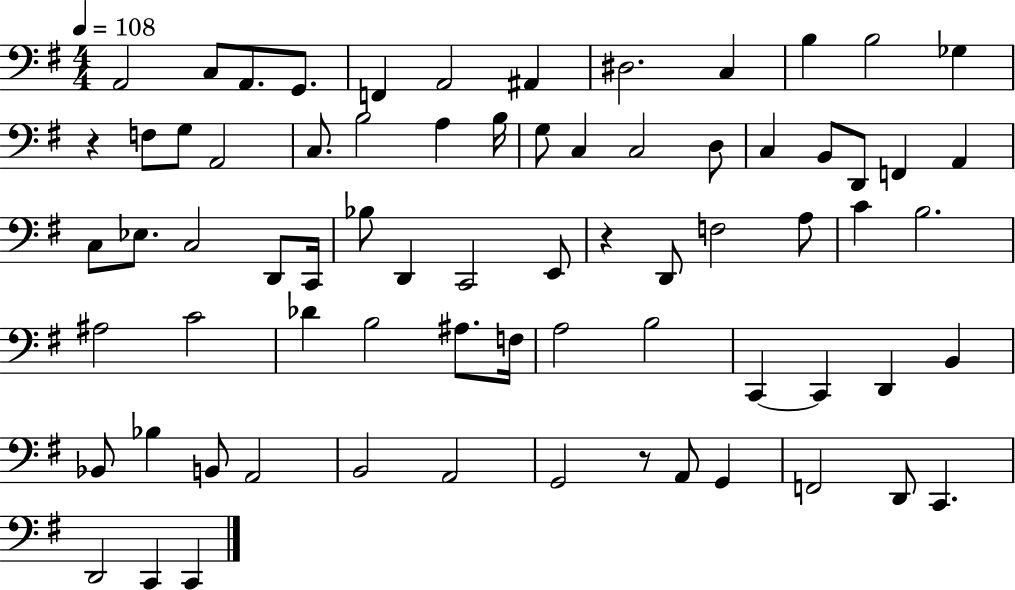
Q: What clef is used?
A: bass